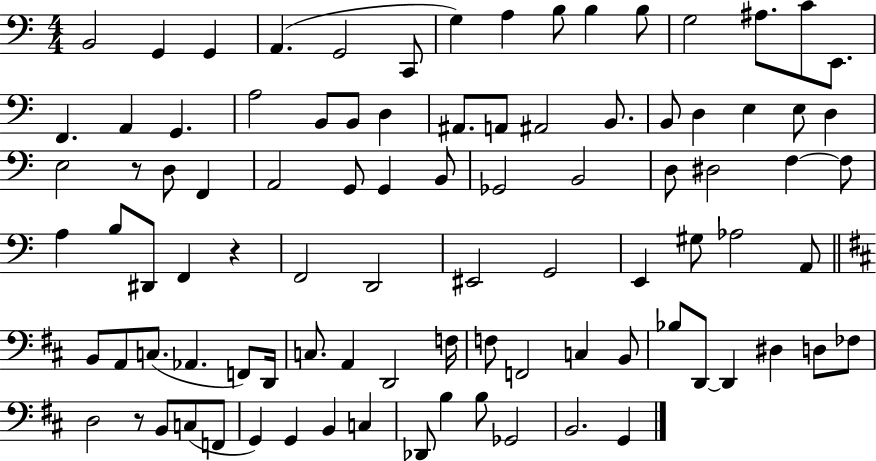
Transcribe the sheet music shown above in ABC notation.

X:1
T:
M:4/4
L:1/8
K:C clef=bass
B,,4 G,,2 G,,2 | (A,,3 G,,4 C,, | G,2) A,2 B, B,2 B, | G,4 ^A,3/2 C E,,3/2 |
F,,3 A,,2 G,,3 | A,4 B,, B,, D,2 | ^A,,3/2 =A,, ^A,,4 B,,3/2 | B,, D,2 E,2 E, D,2 |
E,4 z D, F,,2 | A,,4 G,, G,,2 B,, | _G,,4 B,,4 | D, ^D,4 F,2- F, |
A,2 B, ^D,, F,,2 z2 | F,,4 D,,4 | ^E,,4 G,,4 | E,,2 ^G, _A,4 =A,, ||
K:D clef=bass
B,, A,, (=C,3/2 _A,,3 =F,,) D,,/2 | =C,3/2 A,,2 D,,4 =F,/2 | =F, =F,,4 =C,2 B,, | _B, D,,- D,,2 ^D,2 =D, _F, |
D,4 z B,, (=C, =F,, | G,,2) G,,2 B,,2 =C,2 | _D,, B,2 B, _G,,4 | B,,6 G,,2 |]